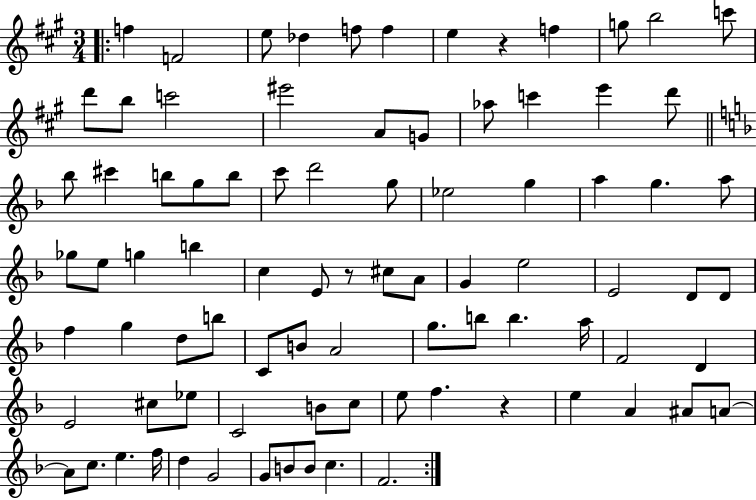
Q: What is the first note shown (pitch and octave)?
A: F5